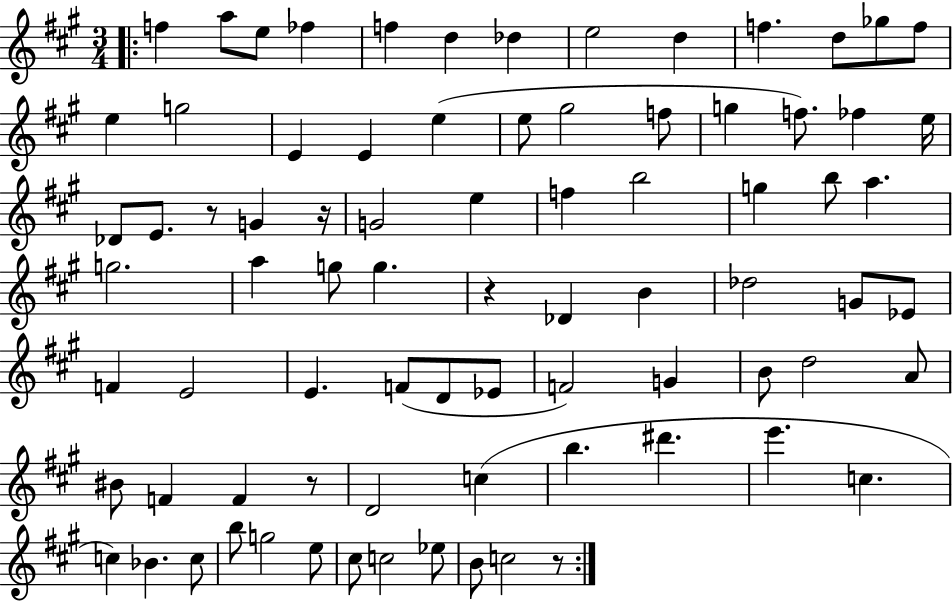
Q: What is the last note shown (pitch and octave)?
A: C5